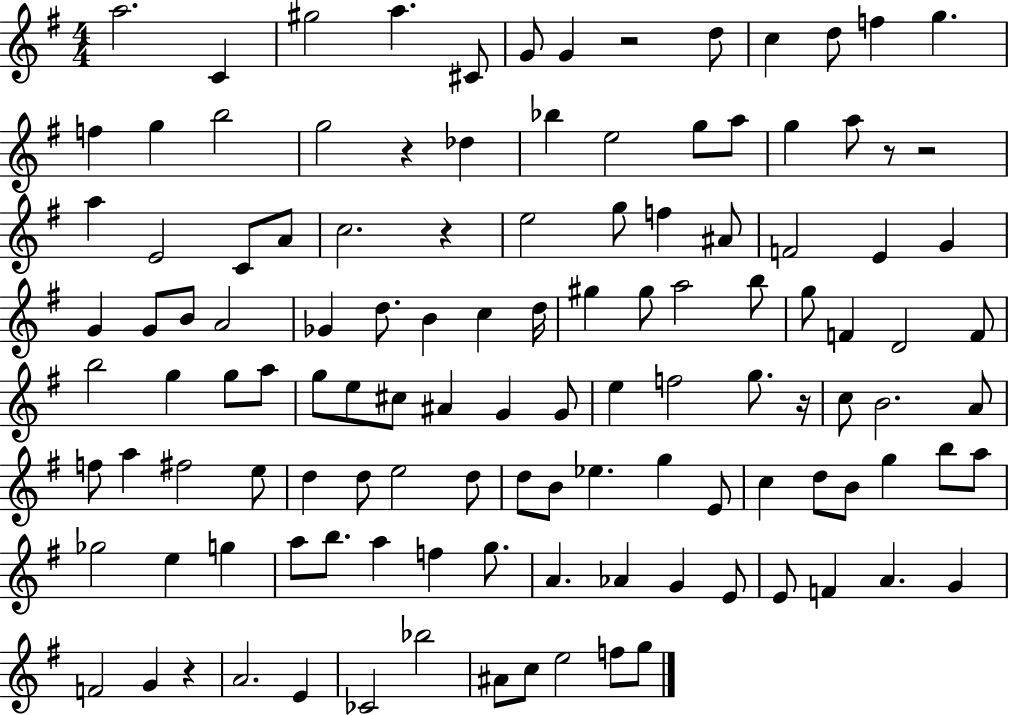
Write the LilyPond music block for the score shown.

{
  \clef treble
  \numericTimeSignature
  \time 4/4
  \key g \major
  a''2. c'4 | gis''2 a''4. cis'8 | g'8 g'4 r2 d''8 | c''4 d''8 f''4 g''4. | \break f''4 g''4 b''2 | g''2 r4 des''4 | bes''4 e''2 g''8 a''8 | g''4 a''8 r8 r2 | \break a''4 e'2 c'8 a'8 | c''2. r4 | e''2 g''8 f''4 ais'8 | f'2 e'4 g'4 | \break g'4 g'8 b'8 a'2 | ges'4 d''8. b'4 c''4 d''16 | gis''4 gis''8 a''2 b''8 | g''8 f'4 d'2 f'8 | \break b''2 g''4 g''8 a''8 | g''8 e''8 cis''8 ais'4 g'4 g'8 | e''4 f''2 g''8. r16 | c''8 b'2. a'8 | \break f''8 a''4 fis''2 e''8 | d''4 d''8 e''2 d''8 | d''8 b'8 ees''4. g''4 e'8 | c''4 d''8 b'8 g''4 b''8 a''8 | \break ges''2 e''4 g''4 | a''8 b''8. a''4 f''4 g''8. | a'4. aes'4 g'4 e'8 | e'8 f'4 a'4. g'4 | \break f'2 g'4 r4 | a'2. e'4 | ces'2 bes''2 | ais'8 c''8 e''2 f''8 g''8 | \break \bar "|."
}